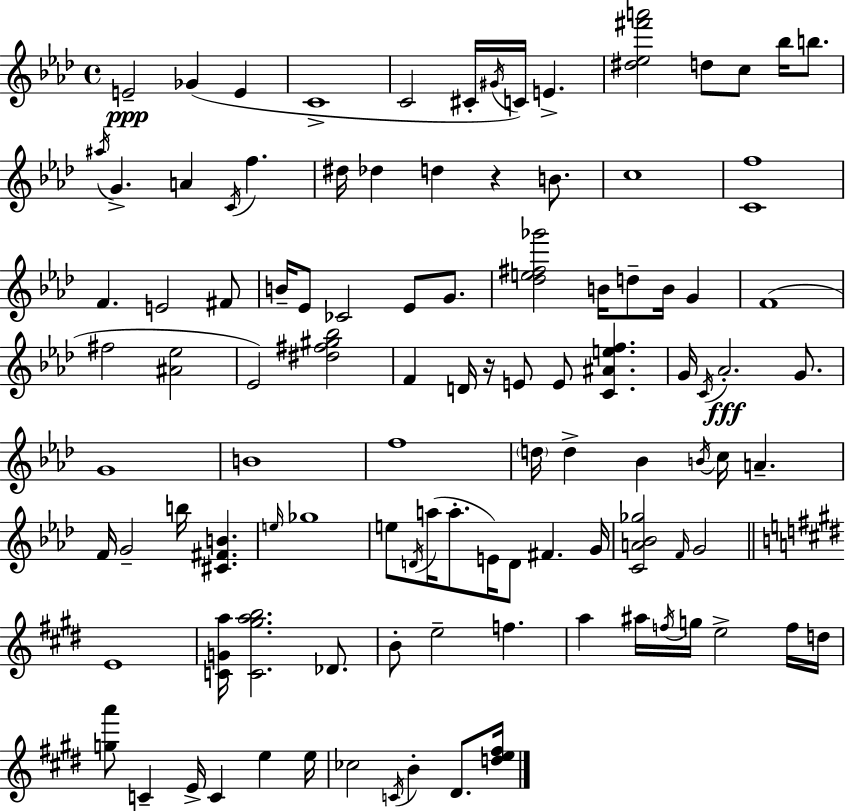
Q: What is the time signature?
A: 4/4